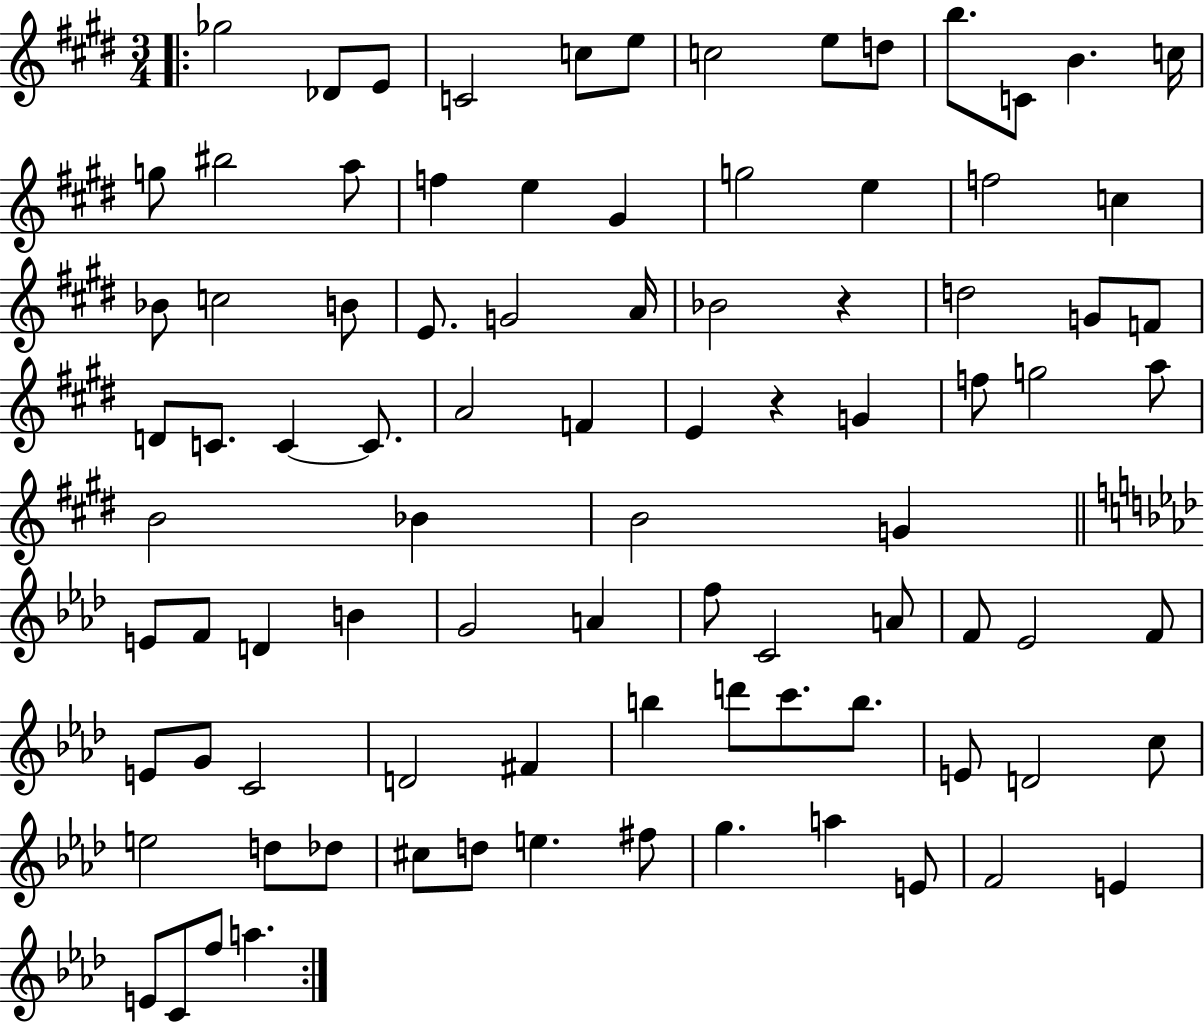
Gb5/h Db4/e E4/e C4/h C5/e E5/e C5/h E5/e D5/e B5/e. C4/e B4/q. C5/s G5/e B#5/h A5/e F5/q E5/q G#4/q G5/h E5/q F5/h C5/q Bb4/e C5/h B4/e E4/e. G4/h A4/s Bb4/h R/q D5/h G4/e F4/e D4/e C4/e. C4/q C4/e. A4/h F4/q E4/q R/q G4/q F5/e G5/h A5/e B4/h Bb4/q B4/h G4/q E4/e F4/e D4/q B4/q G4/h A4/q F5/e C4/h A4/e F4/e Eb4/h F4/e E4/e G4/e C4/h D4/h F#4/q B5/q D6/e C6/e. B5/e. E4/e D4/h C5/e E5/h D5/e Db5/e C#5/e D5/e E5/q. F#5/e G5/q. A5/q E4/e F4/h E4/q E4/e C4/e F5/e A5/q.